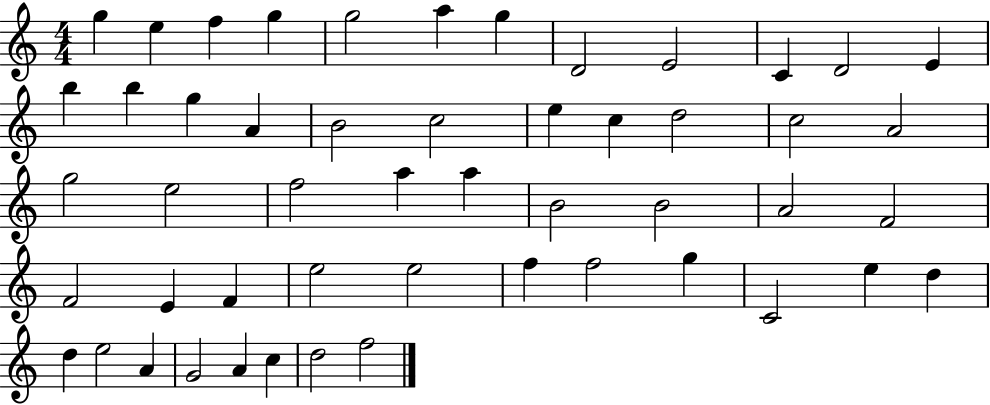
X:1
T:
M:4/4
L:1/8
K:C
g2 e2 f2 g2 | g4 a2 g2 | D4 E4 | C2 D4 E2 |
b2 b2 g2 A2 | B4 c4 | e2 c2 d4 | c4 A4 |
g4 e4 | f4 a2 a2 | B4 B4 | A4 F4 |
F4 E2 F2 | e4 e4 | f2 f4 g2 | C4 e2 d2 |
d2 e4 A2 | G4 A2 c2 | d4 f4 |]